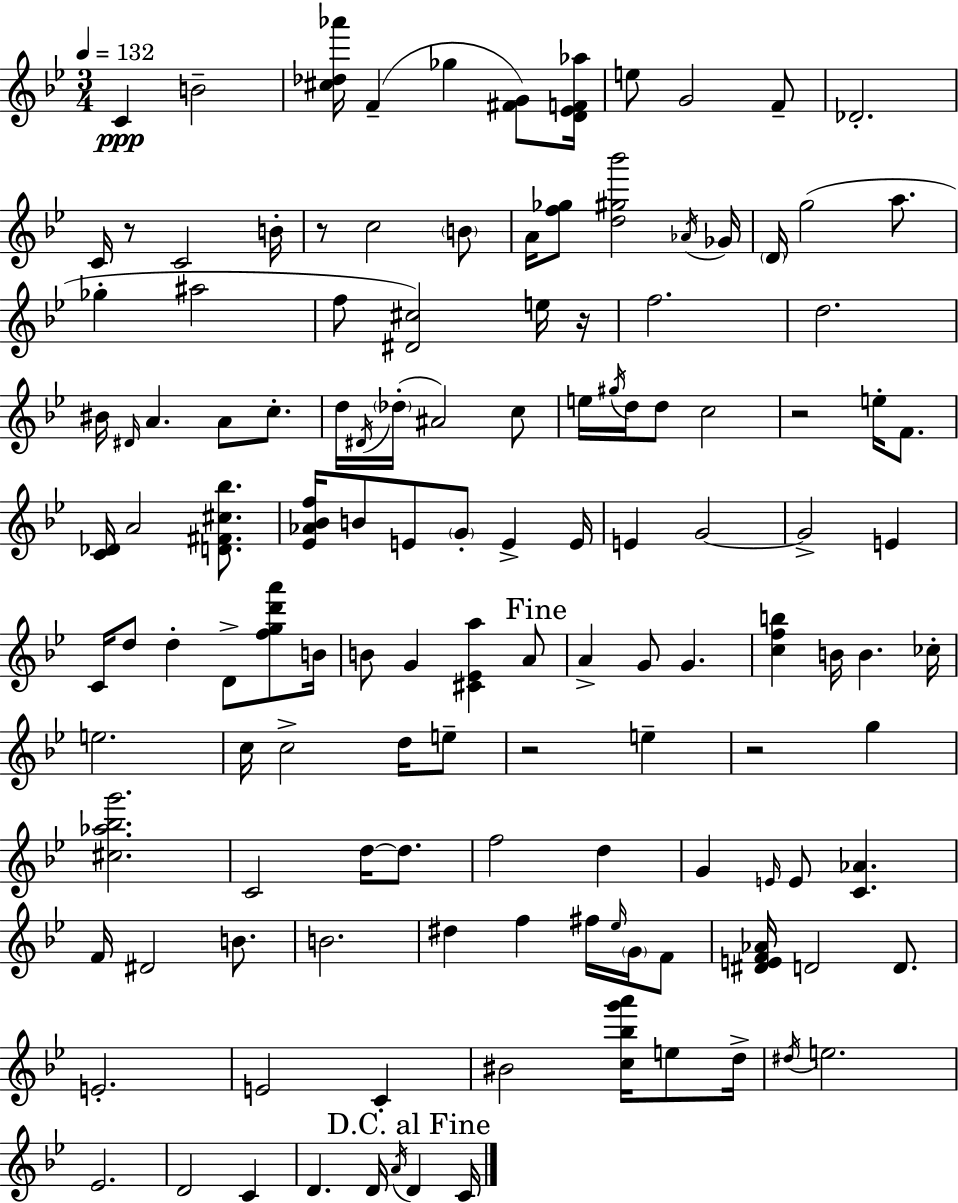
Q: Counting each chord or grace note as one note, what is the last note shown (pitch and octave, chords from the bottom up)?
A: C4